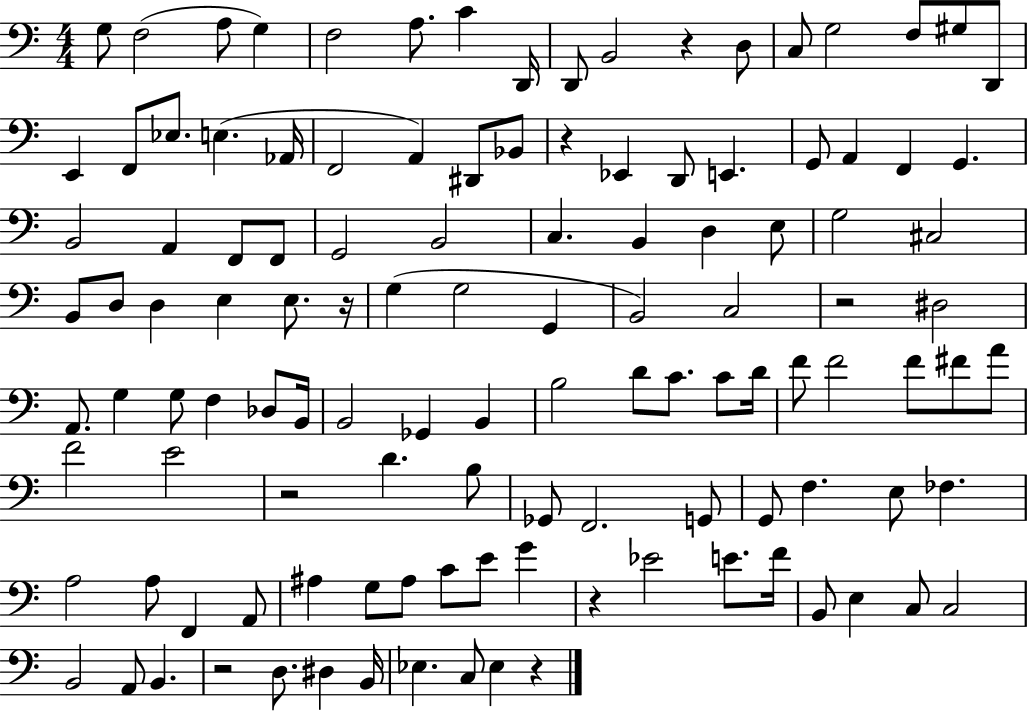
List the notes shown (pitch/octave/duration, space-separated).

G3/e F3/h A3/e G3/q F3/h A3/e. C4/q D2/s D2/e B2/h R/q D3/e C3/e G3/h F3/e G#3/e D2/e E2/q F2/e Eb3/e. E3/q. Ab2/s F2/h A2/q D#2/e Bb2/e R/q Eb2/q D2/e E2/q. G2/e A2/q F2/q G2/q. B2/h A2/q F2/e F2/e G2/h B2/h C3/q. B2/q D3/q E3/e G3/h C#3/h B2/e D3/e D3/q E3/q E3/e. R/s G3/q G3/h G2/q B2/h C3/h R/h D#3/h A2/e. G3/q G3/e F3/q Db3/e B2/s B2/h Gb2/q B2/q B3/h D4/e C4/e. C4/e D4/s F4/e F4/h F4/e F#4/e A4/e F4/h E4/h R/h D4/q. B3/e Gb2/e F2/h. G2/e G2/e F3/q. E3/e Fb3/q. A3/h A3/e F2/q A2/e A#3/q G3/e A#3/e C4/e E4/e G4/q R/q Eb4/h E4/e. F4/s B2/e E3/q C3/e C3/h B2/h A2/e B2/q. R/h D3/e. D#3/q B2/s Eb3/q. C3/e Eb3/q R/q